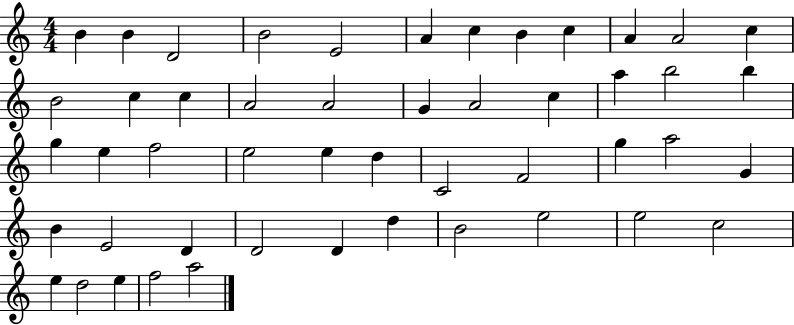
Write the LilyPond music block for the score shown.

{
  \clef treble
  \numericTimeSignature
  \time 4/4
  \key c \major
  b'4 b'4 d'2 | b'2 e'2 | a'4 c''4 b'4 c''4 | a'4 a'2 c''4 | \break b'2 c''4 c''4 | a'2 a'2 | g'4 a'2 c''4 | a''4 b''2 b''4 | \break g''4 e''4 f''2 | e''2 e''4 d''4 | c'2 f'2 | g''4 a''2 g'4 | \break b'4 e'2 d'4 | d'2 d'4 d''4 | b'2 e''2 | e''2 c''2 | \break e''4 d''2 e''4 | f''2 a''2 | \bar "|."
}